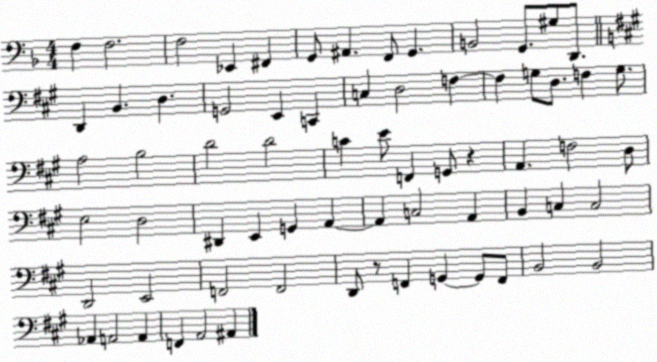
X:1
T:
M:4/4
L:1/8
K:F clef=bass
F,2 F,6 | F,4 _E,,2 ^F,,2 | G,, ^A,,3 F,, G,,3 | =B,,4 G,,3/2 ^G, D,,3/2 ||
K:A clef=bass
D,,2 B,,3 D,3 | =G,,4 E,,2 =C,,2 | =C,2 D,4 =F,2- | =F,2 =G, D,3/2 =F,2 =G,3/2 |
A,4 B,4 | D4 D4 | =C2 E =F,,2 =G,, z2 | A,,3 =F,4 D, |
E,4 D,4 | ^D,,2 E,,2 =G,,2 A,,2- | A,,2 =C,4 A,,2 | B,,2 =C,2 =C,4 |
D,,4 E,,4 | =F,,4 =F,,4 | D,, z =F,,2 =G,,2- =G,, =F,, | B,,4 B,,4 |
_A,,2 =A,,4 =A,,2 | =F,,2 A,,4 ^A,,2 |]